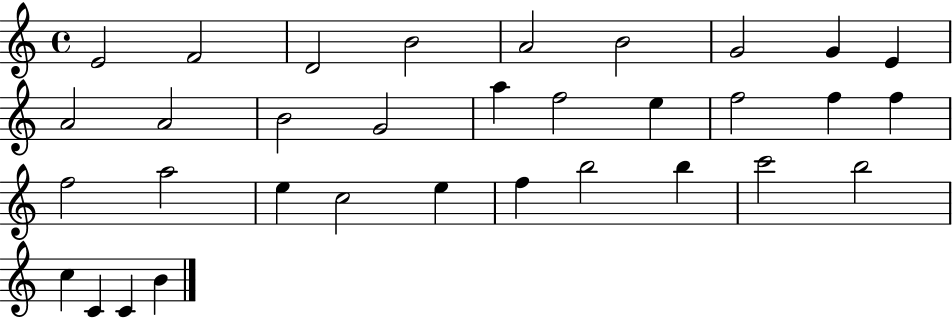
E4/h F4/h D4/h B4/h A4/h B4/h G4/h G4/q E4/q A4/h A4/h B4/h G4/h A5/q F5/h E5/q F5/h F5/q F5/q F5/h A5/h E5/q C5/h E5/q F5/q B5/h B5/q C6/h B5/h C5/q C4/q C4/q B4/q